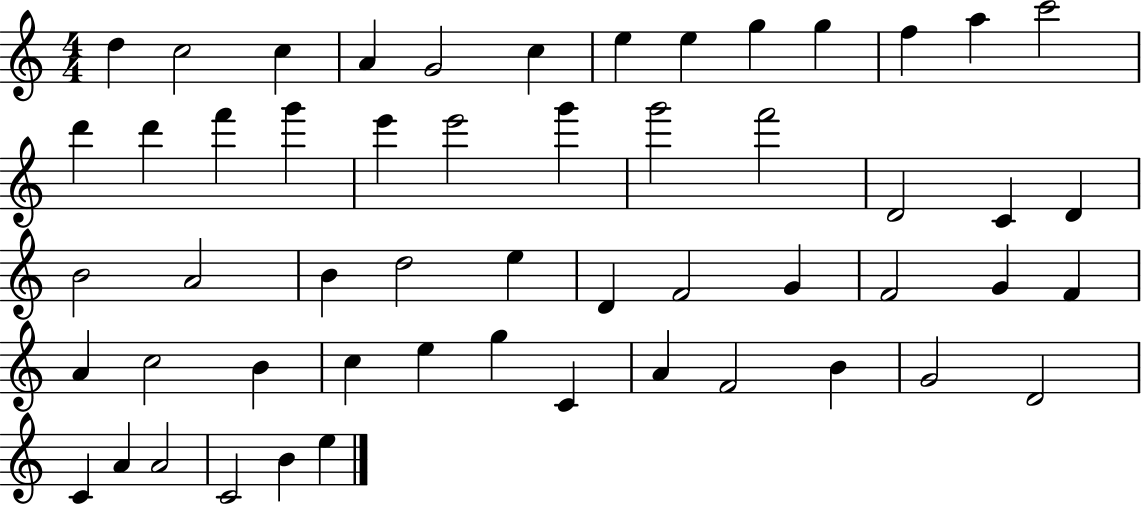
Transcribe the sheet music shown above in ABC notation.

X:1
T:
M:4/4
L:1/8
K:C
d2 c4 c2 | A2 G4 c2 | e2 e2 g2 g2 | f2 a2 c'4 |
d'2 d'2 f'2 g'2 | e'2 e'4 g'2 | g'4 f'4 | D4 C2 D2 |
B4 A4 | B2 d4 e2 | D2 F4 G2 | F4 G2 F2 |
A2 c4 B2 | c2 e2 g2 C2 | A2 F4 B2 | G4 D4 |
C2 A2 A4 | C4 B2 e2 |]